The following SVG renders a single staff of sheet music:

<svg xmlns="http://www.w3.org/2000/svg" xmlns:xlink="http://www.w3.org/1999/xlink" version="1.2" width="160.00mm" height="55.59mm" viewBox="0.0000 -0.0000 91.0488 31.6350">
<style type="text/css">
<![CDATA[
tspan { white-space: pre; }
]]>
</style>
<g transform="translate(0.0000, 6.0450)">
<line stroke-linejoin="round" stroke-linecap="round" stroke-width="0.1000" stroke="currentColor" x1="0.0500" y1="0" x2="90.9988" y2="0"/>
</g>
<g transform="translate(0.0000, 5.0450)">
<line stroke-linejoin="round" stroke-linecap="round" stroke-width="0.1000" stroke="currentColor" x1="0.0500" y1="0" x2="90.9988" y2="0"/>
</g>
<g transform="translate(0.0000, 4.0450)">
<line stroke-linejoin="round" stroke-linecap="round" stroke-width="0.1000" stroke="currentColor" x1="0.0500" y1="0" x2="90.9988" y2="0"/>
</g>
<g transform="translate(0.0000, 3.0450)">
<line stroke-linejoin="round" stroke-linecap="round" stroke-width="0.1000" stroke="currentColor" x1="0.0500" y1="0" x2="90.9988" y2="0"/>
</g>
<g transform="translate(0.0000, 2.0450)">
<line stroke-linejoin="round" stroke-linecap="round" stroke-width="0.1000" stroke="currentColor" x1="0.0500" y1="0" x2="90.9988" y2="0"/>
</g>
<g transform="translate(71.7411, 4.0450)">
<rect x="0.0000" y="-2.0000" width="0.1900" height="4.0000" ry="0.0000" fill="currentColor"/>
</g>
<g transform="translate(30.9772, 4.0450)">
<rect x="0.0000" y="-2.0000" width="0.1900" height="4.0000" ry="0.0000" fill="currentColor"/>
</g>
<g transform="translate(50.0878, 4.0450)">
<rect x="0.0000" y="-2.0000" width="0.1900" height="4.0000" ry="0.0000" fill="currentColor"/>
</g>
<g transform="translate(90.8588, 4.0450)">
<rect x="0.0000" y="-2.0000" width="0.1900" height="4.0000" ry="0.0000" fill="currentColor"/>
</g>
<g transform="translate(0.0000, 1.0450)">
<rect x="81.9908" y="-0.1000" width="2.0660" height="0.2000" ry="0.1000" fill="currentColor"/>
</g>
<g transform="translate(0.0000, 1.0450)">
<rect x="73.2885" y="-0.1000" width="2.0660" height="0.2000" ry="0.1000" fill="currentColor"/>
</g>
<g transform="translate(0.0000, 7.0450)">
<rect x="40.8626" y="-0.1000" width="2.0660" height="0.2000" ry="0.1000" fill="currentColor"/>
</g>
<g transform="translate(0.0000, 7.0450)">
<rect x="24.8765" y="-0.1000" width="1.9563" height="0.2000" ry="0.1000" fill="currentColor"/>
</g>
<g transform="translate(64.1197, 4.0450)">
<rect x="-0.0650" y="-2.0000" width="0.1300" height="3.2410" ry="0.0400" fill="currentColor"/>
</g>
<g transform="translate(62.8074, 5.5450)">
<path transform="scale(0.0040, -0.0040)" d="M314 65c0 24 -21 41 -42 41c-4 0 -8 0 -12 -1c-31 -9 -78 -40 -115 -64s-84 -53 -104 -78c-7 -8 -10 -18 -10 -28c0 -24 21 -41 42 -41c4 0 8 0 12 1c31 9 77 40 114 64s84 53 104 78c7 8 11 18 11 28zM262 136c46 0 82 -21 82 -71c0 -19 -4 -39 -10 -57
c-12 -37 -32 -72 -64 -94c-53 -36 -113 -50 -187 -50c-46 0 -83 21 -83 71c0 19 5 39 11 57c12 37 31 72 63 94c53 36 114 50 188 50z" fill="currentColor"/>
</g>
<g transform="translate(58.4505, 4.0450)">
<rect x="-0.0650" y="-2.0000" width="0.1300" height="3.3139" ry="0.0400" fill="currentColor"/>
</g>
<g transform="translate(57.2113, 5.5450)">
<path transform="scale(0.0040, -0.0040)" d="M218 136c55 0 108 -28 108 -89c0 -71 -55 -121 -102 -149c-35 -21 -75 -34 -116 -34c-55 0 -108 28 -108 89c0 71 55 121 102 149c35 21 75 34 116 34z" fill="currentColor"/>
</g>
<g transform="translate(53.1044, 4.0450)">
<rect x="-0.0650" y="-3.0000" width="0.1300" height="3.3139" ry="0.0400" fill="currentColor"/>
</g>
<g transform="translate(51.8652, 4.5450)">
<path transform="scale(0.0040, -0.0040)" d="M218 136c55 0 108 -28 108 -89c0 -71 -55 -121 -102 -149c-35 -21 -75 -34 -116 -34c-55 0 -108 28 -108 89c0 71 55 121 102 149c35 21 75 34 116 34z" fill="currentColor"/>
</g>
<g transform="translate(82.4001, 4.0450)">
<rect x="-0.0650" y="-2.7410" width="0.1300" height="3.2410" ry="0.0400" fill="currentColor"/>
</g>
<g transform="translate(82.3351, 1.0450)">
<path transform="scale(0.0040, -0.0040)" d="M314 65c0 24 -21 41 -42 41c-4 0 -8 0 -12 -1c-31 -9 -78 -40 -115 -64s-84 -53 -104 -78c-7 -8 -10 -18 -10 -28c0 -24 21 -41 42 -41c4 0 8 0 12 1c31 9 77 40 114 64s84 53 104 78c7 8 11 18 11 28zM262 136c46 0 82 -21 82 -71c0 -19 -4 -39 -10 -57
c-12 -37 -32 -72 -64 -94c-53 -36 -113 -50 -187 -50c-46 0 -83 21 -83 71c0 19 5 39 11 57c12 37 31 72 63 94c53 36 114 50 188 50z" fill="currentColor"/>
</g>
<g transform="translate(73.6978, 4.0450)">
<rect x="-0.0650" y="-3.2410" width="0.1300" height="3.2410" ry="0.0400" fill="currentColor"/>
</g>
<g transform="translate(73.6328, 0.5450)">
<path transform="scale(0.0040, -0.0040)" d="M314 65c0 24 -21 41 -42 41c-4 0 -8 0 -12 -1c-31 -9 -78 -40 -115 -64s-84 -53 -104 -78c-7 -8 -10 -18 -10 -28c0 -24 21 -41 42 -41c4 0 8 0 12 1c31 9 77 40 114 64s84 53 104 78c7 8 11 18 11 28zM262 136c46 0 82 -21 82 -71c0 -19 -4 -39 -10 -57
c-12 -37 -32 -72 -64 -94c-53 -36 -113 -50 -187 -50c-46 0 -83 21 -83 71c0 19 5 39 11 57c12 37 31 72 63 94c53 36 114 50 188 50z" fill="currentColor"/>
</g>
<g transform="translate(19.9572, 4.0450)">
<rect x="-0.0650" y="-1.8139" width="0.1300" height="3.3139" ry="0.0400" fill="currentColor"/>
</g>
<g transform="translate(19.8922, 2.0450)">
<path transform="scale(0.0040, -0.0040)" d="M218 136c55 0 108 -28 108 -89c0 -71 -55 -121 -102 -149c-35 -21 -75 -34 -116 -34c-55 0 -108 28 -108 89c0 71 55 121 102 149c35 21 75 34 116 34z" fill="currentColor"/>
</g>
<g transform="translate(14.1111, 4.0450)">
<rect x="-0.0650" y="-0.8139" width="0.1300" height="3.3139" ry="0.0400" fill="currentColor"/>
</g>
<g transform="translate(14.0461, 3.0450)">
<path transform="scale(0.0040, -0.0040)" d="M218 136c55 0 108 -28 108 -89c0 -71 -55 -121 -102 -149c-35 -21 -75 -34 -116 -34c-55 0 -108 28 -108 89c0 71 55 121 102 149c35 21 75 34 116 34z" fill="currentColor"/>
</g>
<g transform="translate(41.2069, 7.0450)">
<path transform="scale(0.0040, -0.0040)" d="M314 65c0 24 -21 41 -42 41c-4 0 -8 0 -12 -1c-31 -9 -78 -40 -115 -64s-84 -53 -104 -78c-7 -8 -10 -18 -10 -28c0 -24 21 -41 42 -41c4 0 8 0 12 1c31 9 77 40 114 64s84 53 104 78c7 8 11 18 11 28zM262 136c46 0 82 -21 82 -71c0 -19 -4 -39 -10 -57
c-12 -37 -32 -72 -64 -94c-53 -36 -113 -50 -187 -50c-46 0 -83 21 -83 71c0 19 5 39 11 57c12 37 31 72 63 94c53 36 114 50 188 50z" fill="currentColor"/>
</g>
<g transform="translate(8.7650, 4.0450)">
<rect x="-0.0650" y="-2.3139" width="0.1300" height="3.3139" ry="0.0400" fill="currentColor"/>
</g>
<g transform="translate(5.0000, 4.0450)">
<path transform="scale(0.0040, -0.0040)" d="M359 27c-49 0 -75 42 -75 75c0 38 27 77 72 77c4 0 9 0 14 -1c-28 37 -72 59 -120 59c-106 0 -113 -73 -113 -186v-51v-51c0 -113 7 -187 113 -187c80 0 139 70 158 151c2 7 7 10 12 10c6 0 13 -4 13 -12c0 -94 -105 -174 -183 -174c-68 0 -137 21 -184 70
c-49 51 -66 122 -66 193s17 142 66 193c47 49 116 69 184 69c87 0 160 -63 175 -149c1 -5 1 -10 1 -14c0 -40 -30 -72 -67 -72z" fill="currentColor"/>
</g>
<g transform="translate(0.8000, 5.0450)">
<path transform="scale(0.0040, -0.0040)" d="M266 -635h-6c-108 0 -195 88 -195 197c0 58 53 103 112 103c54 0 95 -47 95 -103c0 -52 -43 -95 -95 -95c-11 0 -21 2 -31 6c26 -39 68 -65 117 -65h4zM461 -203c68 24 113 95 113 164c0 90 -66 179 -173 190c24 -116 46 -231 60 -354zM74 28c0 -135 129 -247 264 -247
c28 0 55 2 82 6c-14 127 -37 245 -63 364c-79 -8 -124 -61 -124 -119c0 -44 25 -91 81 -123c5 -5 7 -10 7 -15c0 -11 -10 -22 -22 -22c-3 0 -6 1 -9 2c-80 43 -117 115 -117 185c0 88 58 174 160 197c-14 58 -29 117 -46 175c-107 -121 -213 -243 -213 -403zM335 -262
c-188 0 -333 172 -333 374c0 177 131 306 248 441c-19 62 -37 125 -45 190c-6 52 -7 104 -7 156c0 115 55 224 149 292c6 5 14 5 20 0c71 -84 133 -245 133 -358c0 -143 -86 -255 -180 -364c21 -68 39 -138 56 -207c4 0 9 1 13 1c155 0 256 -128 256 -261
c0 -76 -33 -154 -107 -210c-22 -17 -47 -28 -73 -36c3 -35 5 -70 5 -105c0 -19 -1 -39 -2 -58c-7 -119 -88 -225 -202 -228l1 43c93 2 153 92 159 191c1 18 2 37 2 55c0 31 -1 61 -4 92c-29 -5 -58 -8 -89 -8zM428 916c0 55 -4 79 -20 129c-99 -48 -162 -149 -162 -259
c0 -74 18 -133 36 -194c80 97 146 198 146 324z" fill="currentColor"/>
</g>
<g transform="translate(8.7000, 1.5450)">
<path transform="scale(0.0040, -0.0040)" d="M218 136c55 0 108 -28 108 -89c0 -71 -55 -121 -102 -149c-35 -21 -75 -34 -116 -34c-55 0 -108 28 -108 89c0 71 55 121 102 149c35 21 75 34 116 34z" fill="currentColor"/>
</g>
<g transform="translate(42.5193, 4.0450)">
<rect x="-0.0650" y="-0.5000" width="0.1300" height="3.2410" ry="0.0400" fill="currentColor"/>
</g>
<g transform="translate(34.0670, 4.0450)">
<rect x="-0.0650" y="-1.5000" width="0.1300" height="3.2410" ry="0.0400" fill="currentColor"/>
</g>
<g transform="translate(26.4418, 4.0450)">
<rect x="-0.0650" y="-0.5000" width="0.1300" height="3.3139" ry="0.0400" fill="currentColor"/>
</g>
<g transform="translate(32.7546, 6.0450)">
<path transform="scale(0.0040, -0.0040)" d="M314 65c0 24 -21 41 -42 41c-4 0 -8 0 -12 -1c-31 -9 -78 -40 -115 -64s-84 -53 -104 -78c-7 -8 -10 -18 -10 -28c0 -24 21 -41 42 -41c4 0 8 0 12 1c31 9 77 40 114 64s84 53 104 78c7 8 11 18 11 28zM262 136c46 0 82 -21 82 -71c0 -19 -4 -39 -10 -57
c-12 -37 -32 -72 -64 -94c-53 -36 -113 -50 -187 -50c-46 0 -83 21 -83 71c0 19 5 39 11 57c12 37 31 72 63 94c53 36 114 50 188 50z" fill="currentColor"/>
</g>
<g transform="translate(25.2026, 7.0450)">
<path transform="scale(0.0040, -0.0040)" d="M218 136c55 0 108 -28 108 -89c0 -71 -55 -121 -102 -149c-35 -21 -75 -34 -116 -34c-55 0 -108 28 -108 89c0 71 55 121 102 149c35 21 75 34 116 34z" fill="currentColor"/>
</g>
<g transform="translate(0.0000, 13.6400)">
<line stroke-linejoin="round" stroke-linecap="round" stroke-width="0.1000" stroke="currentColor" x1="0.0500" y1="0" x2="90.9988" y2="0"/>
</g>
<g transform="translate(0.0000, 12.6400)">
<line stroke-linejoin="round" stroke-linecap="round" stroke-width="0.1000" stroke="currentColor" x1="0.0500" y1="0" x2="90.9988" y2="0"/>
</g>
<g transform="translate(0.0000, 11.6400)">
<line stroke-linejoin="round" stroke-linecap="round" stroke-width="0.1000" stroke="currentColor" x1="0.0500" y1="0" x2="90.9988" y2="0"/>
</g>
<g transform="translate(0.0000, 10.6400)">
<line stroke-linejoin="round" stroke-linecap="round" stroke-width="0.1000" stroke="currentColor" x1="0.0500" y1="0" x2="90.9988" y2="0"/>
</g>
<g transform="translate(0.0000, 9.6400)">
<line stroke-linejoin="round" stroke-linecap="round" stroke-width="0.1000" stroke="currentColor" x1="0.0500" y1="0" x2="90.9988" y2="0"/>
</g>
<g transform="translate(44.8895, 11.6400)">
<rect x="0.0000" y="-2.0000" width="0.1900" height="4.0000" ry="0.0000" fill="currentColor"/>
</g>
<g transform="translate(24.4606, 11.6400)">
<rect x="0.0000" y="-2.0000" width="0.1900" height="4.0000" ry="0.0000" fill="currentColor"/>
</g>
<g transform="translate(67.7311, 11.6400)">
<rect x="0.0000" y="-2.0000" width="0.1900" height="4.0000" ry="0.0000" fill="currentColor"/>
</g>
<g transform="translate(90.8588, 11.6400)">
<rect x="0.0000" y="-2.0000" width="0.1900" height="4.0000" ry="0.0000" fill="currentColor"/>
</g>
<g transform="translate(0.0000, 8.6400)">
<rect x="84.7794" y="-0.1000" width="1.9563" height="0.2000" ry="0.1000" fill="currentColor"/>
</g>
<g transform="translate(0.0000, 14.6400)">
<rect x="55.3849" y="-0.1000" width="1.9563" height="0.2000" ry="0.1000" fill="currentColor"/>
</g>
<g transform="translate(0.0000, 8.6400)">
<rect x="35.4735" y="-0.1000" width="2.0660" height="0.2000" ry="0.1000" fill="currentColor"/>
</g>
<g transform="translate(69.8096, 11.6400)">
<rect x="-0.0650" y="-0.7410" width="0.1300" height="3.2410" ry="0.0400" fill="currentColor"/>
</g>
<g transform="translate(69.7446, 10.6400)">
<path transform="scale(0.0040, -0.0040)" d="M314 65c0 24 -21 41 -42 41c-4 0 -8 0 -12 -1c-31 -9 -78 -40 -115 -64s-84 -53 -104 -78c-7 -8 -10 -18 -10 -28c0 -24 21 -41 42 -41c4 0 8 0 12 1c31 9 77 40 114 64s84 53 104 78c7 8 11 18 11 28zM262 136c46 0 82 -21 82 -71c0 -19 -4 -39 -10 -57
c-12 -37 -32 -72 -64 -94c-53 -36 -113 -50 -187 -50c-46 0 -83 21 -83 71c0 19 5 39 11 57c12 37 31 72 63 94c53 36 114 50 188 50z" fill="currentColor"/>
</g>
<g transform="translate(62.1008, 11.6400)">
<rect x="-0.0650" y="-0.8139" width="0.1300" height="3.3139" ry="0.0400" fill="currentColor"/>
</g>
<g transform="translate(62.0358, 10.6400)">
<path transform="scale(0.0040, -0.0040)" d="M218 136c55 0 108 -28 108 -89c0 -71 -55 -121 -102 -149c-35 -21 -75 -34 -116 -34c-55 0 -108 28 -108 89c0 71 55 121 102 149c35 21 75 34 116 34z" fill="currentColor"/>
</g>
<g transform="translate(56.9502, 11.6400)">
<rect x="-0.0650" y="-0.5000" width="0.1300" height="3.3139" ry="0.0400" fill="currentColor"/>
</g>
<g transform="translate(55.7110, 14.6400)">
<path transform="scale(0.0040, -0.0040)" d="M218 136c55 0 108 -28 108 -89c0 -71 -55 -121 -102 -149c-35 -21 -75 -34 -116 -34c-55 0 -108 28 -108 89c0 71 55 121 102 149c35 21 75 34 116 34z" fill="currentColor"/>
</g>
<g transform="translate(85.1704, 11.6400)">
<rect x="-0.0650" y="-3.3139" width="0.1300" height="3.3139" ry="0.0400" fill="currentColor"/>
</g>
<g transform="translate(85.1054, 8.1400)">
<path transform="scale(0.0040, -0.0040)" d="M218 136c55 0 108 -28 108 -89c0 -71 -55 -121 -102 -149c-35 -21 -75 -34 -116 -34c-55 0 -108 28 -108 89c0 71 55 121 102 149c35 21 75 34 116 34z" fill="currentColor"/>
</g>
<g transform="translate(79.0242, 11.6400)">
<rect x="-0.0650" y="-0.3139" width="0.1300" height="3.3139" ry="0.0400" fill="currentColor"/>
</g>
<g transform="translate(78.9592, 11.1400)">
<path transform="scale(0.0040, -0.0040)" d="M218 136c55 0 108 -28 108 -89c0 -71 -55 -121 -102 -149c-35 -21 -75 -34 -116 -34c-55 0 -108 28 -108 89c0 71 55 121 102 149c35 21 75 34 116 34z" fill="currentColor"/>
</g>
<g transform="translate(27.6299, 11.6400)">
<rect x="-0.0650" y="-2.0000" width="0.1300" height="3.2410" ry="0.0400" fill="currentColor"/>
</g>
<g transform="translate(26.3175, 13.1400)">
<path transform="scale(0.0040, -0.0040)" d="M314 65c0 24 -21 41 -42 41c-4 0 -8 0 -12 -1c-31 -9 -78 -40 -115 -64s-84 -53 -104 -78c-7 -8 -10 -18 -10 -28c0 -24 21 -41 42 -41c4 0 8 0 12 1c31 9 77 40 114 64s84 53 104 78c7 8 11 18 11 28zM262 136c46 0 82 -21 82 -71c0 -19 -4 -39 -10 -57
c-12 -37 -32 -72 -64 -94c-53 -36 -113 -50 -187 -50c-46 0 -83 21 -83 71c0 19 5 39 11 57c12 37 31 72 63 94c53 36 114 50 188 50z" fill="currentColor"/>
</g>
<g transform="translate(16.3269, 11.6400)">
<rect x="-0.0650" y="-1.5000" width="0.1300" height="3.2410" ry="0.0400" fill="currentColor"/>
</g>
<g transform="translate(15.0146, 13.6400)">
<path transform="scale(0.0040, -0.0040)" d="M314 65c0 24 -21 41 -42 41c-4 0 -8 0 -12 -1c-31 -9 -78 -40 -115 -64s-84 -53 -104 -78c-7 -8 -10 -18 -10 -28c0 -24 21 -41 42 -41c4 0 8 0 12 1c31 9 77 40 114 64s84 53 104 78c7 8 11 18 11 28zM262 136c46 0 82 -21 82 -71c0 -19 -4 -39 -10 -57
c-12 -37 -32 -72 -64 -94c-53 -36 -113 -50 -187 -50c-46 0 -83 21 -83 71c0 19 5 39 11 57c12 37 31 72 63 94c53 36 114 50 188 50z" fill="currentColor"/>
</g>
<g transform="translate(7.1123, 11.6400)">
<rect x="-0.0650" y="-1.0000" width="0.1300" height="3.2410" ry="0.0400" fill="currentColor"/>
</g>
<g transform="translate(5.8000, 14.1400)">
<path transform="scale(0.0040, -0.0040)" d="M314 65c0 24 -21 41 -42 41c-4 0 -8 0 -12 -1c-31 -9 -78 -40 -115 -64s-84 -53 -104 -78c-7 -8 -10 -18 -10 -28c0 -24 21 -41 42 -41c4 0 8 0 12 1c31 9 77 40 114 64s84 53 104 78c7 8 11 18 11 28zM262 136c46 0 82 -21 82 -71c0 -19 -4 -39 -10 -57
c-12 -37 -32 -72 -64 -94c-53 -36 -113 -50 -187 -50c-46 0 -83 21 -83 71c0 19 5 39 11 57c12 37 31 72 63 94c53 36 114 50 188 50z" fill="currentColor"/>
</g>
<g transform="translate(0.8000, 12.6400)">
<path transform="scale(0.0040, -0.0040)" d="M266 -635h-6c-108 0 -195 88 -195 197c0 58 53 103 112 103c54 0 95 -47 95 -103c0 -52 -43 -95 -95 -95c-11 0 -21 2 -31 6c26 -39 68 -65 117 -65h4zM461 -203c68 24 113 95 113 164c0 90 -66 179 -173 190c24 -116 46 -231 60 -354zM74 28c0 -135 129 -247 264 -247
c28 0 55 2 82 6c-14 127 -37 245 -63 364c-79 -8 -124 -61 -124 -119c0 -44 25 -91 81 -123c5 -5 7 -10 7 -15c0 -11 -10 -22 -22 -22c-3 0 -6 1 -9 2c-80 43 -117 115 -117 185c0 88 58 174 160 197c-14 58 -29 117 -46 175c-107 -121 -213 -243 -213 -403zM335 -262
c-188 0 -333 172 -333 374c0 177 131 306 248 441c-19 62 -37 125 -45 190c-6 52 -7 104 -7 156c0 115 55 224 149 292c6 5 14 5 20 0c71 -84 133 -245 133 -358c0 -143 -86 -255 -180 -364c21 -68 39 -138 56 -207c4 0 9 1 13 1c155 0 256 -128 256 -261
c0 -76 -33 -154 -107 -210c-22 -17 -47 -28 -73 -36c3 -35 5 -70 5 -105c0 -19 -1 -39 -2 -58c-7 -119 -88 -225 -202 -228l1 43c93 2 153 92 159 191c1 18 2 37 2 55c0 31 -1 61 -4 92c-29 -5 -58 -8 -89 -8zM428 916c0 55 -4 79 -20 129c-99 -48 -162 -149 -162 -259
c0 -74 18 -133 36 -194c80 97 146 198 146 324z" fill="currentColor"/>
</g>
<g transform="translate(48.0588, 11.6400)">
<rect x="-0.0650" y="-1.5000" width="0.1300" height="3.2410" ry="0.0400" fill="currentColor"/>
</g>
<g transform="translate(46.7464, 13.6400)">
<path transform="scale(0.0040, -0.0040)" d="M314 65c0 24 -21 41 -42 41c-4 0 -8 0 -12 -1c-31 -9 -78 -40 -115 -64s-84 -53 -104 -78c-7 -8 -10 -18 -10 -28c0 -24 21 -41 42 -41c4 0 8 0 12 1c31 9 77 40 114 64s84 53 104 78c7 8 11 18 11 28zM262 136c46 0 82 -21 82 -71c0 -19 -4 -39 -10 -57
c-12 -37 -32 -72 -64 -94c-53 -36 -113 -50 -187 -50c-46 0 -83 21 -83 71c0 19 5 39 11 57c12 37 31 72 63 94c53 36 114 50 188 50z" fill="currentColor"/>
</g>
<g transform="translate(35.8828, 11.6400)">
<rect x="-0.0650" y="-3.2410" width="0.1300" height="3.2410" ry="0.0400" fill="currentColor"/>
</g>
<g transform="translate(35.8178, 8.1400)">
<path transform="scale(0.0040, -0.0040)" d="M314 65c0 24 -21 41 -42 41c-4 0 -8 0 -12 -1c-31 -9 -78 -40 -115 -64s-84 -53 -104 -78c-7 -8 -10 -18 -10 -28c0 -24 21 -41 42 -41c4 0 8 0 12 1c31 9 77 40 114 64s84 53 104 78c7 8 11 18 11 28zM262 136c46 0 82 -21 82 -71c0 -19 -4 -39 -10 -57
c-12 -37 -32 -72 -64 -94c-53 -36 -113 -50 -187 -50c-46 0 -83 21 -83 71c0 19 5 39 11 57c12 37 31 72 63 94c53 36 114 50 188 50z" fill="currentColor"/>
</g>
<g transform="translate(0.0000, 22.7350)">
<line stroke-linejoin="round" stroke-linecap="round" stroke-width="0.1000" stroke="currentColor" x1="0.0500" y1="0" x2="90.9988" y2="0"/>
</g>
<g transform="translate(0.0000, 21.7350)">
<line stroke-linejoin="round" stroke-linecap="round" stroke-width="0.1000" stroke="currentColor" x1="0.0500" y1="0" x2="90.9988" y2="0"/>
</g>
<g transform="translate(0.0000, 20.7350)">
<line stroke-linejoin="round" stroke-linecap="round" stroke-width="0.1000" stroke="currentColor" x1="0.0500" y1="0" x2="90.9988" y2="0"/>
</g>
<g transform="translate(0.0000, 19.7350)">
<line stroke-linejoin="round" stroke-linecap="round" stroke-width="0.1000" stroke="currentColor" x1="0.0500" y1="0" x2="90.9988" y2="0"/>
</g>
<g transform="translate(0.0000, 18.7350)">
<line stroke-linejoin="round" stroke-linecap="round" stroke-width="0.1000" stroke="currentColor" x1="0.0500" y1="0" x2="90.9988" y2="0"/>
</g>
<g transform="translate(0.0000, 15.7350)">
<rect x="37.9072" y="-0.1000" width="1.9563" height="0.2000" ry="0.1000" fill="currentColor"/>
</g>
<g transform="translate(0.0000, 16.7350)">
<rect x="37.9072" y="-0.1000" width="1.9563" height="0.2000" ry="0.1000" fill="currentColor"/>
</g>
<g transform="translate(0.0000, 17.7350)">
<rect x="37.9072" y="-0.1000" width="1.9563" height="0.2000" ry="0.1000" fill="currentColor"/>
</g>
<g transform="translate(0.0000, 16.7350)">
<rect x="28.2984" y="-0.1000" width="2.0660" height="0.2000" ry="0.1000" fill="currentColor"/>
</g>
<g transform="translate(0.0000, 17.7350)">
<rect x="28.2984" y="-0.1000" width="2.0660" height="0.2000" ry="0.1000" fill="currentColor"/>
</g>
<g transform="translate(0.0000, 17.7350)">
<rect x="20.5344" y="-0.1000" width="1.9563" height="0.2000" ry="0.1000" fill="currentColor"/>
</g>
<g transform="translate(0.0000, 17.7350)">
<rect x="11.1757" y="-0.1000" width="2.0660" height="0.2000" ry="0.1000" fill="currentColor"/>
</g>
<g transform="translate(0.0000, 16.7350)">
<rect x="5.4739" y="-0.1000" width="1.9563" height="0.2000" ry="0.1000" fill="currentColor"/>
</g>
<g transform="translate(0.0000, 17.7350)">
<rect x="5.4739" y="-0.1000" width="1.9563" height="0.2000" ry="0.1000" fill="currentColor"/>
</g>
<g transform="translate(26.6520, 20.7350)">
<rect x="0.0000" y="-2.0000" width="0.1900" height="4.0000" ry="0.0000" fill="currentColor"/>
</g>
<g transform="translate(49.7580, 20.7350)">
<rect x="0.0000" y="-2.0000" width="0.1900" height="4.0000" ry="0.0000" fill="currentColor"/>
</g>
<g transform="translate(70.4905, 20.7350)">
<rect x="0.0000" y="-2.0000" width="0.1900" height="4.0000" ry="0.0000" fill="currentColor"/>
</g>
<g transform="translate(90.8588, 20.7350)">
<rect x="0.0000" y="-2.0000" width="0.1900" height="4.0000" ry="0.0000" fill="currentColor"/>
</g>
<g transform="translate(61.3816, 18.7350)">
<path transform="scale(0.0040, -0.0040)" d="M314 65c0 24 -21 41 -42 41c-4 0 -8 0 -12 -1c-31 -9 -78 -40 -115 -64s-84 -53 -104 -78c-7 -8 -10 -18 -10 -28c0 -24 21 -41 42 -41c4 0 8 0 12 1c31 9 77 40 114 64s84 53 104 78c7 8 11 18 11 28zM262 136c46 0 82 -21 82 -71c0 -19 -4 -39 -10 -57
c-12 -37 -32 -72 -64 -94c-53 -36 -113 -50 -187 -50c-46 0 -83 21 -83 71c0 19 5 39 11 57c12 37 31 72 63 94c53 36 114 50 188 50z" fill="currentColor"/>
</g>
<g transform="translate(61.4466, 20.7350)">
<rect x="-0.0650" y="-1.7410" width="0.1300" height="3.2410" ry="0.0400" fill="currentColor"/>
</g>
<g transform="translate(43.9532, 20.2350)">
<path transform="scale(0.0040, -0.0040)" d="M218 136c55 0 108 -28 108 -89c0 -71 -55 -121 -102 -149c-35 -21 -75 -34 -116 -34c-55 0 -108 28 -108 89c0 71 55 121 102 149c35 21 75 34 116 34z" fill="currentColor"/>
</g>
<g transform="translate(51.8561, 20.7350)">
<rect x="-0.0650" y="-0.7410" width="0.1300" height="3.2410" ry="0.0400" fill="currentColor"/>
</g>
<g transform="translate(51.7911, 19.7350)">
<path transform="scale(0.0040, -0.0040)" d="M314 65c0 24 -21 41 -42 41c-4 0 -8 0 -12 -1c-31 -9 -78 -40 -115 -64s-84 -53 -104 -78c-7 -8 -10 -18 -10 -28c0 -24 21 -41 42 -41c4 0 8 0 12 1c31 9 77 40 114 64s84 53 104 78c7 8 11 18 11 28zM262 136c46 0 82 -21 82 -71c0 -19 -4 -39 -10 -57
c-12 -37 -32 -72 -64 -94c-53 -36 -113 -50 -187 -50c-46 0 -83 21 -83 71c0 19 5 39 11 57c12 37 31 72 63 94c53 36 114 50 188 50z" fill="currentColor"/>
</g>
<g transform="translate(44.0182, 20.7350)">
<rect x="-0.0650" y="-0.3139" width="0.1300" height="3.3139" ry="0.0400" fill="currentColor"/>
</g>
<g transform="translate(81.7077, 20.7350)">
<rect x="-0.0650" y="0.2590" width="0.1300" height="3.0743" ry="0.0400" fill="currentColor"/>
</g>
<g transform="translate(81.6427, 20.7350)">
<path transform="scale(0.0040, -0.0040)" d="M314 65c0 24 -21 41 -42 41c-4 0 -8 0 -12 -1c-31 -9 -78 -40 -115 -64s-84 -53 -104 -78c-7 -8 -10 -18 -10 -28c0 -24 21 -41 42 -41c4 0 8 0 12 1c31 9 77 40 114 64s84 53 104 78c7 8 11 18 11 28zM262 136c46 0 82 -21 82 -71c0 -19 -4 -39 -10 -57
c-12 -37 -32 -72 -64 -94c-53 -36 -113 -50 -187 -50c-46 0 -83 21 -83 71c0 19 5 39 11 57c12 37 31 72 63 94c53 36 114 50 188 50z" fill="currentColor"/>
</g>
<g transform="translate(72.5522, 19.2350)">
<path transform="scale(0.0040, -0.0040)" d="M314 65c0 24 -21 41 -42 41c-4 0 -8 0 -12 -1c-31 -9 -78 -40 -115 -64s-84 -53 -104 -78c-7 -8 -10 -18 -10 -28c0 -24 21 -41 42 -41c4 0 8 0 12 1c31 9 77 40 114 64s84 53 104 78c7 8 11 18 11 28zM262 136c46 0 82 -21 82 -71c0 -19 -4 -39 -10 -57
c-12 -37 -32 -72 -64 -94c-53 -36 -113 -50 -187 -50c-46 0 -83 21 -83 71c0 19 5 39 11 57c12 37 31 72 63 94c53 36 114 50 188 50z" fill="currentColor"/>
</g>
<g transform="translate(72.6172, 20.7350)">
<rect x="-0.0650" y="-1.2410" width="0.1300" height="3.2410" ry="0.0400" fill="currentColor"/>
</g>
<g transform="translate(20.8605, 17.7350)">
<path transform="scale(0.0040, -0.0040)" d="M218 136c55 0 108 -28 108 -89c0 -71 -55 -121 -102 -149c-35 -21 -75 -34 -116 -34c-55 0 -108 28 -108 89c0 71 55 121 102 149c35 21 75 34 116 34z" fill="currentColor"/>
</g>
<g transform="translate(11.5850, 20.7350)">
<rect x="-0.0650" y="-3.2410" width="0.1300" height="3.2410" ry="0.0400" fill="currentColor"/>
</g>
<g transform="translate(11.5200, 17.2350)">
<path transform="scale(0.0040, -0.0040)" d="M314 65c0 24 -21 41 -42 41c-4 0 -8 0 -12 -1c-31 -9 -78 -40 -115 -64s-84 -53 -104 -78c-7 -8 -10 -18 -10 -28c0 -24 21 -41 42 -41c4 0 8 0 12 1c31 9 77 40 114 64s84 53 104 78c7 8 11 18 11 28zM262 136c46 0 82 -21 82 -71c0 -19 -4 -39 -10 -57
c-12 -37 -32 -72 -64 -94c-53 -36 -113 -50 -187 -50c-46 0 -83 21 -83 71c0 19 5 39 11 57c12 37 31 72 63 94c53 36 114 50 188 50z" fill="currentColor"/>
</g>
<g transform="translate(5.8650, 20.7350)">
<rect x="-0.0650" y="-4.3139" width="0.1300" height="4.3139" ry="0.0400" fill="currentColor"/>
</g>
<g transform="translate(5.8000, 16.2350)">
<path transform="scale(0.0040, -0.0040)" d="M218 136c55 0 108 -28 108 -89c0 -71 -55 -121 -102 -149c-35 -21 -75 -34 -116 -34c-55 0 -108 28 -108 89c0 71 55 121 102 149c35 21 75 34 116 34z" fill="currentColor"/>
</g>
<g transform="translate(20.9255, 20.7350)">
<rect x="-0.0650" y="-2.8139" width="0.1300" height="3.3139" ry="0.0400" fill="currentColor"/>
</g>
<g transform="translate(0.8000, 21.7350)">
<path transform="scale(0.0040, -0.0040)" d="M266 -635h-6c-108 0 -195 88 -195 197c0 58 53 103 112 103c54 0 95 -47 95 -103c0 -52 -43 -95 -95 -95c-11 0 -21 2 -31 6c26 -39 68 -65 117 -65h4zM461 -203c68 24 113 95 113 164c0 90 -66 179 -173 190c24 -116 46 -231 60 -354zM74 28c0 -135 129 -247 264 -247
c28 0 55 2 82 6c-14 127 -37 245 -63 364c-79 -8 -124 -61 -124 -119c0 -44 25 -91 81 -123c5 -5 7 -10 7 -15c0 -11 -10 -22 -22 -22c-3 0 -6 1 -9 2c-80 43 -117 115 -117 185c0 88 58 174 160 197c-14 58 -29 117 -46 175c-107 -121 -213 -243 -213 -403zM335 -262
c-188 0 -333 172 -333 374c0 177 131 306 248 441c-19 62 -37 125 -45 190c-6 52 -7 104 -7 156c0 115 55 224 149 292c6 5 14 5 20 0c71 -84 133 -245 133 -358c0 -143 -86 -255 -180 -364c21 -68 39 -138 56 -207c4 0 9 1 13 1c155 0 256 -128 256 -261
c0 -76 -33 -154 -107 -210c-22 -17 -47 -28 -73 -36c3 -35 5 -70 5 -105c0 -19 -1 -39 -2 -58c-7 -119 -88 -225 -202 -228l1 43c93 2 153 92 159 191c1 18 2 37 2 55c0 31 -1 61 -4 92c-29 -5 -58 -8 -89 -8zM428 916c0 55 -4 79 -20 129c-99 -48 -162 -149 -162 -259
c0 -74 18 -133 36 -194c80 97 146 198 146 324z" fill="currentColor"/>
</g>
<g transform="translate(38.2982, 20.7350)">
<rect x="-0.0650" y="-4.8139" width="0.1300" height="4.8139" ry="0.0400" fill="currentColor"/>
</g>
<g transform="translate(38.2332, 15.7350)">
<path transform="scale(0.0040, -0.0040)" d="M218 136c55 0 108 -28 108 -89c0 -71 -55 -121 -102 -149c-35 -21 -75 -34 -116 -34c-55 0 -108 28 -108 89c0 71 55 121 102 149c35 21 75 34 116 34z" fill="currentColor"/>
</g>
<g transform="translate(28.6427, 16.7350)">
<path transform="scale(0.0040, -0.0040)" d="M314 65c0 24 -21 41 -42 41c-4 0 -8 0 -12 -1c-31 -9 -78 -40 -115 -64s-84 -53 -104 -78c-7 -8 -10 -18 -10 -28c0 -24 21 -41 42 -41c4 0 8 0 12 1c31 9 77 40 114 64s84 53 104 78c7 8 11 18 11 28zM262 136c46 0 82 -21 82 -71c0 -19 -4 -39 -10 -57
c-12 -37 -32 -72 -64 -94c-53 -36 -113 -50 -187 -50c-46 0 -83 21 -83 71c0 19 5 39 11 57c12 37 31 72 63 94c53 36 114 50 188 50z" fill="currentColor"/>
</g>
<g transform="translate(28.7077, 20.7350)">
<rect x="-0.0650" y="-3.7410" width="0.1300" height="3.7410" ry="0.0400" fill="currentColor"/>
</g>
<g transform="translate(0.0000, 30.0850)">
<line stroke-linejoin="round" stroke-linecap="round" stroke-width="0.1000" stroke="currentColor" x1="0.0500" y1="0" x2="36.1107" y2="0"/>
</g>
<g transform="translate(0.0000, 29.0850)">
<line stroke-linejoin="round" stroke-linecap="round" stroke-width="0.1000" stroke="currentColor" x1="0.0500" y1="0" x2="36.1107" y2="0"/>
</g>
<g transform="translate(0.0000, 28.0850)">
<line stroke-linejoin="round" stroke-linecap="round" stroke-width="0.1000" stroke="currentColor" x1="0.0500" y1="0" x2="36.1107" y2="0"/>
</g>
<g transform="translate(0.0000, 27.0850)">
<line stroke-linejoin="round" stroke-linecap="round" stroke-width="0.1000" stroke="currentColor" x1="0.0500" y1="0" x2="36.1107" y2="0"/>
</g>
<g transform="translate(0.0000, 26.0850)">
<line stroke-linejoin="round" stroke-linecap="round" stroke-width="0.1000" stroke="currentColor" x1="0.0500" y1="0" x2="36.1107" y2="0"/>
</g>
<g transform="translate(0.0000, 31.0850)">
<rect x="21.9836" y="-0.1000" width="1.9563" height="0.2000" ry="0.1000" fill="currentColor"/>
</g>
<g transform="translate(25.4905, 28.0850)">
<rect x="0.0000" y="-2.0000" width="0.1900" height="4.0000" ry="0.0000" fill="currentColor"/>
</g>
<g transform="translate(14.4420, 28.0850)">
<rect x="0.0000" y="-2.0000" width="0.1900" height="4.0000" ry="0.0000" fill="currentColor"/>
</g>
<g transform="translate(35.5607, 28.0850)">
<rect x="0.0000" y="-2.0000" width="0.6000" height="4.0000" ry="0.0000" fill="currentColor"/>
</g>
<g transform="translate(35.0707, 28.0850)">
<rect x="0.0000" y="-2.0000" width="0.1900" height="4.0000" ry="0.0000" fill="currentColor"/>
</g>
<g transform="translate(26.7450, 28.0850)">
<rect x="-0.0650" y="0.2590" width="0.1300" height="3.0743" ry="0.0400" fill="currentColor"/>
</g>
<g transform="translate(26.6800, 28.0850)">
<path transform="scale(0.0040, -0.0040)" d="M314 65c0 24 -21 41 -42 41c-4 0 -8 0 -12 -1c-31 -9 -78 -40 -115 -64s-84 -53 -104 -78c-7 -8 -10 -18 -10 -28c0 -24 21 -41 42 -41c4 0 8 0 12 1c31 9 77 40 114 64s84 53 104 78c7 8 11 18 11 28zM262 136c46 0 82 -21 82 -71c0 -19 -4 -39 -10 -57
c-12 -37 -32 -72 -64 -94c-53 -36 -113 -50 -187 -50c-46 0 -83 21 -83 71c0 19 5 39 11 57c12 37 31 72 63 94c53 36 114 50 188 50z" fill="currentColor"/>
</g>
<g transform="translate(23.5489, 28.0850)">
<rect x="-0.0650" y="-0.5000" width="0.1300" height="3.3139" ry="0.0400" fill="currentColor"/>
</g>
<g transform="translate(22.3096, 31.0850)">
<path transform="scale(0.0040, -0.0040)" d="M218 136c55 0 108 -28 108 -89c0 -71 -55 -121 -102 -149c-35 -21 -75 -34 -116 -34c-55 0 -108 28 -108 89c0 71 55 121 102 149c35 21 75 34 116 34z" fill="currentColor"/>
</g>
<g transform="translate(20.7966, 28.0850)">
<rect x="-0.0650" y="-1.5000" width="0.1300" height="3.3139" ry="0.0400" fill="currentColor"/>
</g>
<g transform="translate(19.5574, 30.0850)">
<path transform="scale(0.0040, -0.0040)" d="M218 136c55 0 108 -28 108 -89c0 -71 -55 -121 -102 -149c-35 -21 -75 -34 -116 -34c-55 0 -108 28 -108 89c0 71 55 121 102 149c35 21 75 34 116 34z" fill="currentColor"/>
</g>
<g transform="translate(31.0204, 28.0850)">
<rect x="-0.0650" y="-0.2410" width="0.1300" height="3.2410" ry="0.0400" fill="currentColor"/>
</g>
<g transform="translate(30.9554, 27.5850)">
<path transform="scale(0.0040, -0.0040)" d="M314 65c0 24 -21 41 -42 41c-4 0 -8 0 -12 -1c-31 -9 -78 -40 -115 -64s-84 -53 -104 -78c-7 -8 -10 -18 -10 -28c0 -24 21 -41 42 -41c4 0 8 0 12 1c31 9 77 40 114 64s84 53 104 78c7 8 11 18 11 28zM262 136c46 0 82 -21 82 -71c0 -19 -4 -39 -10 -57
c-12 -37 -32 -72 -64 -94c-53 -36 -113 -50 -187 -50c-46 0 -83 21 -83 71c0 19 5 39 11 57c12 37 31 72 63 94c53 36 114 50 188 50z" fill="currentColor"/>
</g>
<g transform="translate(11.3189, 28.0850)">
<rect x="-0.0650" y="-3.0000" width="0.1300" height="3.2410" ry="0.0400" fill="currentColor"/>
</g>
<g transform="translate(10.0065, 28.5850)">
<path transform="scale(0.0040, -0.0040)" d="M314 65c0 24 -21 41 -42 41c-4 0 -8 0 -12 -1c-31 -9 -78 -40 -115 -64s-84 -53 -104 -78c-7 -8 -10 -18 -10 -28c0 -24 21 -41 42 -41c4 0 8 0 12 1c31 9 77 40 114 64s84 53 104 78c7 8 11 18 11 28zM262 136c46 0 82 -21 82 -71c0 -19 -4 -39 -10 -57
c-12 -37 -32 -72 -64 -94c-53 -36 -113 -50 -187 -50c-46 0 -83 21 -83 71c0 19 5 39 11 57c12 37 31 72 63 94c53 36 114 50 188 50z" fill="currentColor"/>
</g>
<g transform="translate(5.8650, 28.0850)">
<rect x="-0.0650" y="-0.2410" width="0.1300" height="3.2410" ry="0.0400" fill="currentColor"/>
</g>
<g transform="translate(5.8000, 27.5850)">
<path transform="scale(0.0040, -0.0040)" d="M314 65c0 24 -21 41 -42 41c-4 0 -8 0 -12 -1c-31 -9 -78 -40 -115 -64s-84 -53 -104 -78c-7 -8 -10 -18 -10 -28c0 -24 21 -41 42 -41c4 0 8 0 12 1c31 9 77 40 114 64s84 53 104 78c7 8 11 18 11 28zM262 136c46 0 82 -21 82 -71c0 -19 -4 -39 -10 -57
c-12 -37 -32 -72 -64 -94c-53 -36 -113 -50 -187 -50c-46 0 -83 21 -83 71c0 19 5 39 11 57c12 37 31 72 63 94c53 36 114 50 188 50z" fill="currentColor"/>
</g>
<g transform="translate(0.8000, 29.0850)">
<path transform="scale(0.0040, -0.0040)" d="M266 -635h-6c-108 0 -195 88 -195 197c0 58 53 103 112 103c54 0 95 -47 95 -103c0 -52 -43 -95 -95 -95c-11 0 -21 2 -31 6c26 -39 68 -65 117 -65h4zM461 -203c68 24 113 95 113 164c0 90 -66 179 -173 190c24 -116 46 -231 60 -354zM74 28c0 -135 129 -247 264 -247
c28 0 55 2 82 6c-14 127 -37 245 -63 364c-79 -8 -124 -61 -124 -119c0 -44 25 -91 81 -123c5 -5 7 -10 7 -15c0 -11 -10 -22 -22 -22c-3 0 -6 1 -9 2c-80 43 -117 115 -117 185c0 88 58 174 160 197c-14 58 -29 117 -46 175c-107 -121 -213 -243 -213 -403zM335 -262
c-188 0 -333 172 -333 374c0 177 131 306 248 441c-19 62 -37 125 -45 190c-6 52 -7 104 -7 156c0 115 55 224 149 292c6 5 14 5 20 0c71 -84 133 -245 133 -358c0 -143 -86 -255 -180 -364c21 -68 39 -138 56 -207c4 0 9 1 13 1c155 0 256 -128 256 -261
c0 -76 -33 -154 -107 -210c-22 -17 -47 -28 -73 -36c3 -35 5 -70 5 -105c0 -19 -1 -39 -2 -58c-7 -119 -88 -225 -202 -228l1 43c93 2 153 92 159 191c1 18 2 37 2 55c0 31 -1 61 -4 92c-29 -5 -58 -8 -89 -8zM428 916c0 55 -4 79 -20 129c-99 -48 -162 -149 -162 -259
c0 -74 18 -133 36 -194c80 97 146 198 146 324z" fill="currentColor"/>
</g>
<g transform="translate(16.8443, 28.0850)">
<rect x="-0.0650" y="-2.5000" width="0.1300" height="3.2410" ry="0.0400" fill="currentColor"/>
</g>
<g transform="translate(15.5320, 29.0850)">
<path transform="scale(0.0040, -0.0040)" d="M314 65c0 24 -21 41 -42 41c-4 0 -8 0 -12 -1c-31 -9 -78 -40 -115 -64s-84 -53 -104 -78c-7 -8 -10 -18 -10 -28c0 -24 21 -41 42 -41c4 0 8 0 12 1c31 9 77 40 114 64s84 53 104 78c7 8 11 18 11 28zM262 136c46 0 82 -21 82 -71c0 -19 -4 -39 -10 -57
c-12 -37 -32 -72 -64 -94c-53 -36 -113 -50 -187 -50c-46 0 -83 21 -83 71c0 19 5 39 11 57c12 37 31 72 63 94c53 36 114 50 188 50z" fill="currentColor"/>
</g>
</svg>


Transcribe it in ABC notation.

X:1
T:
M:C
L:1/8
K:C
g2 d2 f2 C2 | E4 C4 | A2 F2 F4 | b4 a4 |
D4 E4 | F4 b4 | E4 C2 d2 | d4 c2 b2 |
d'2 b4 a2 | c'4 e'2 c2 | d4 f4 | e4 B4 |
c4 A4 | G4 E2 C2 | B4 c4 |]